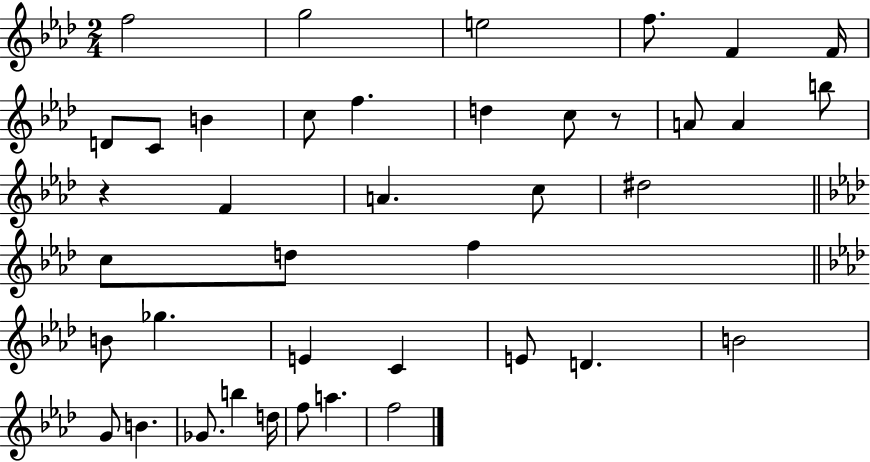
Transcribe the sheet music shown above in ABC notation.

X:1
T:
M:2/4
L:1/8
K:Ab
f4 | g4 | =e4 | f3/2 F2 F/2 |
=D C =B2 | c f3 | =d2 c z | =A =A2 =b |
z2 F2 | =A3 c | ^d4 ||
K:Ab
c =d f2 ||
K:Ab
=B _g3 | =E2 C2 | =E =D3 | =B4 |
G =B3 | _G3/2 =b2 =d/2 | f =a3 | f4 |]